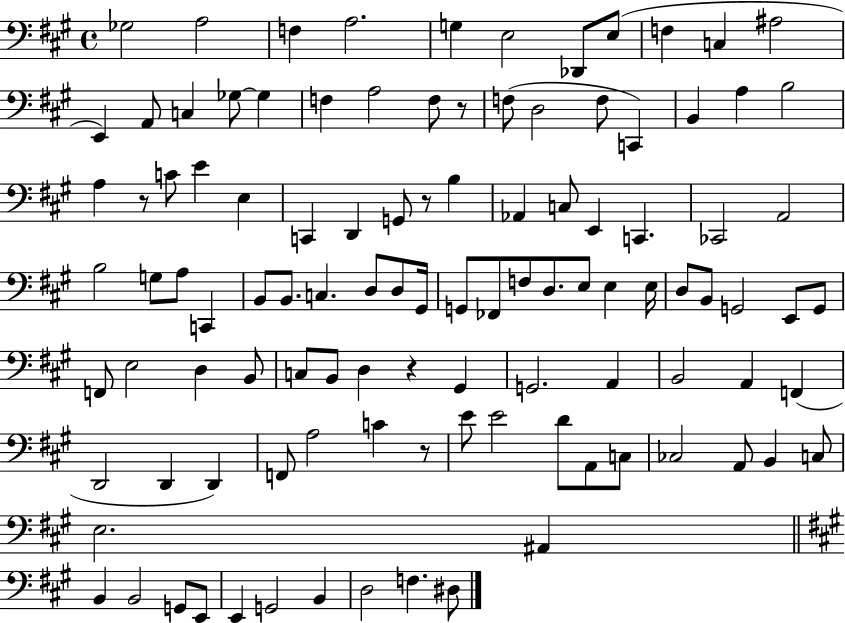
Gb3/h A3/h F3/q A3/h. G3/q E3/h Db2/e E3/e F3/q C3/q A#3/h E2/q A2/e C3/q Gb3/e Gb3/q F3/q A3/h F3/e R/e F3/e D3/h F3/e C2/q B2/q A3/q B3/h A3/q R/e C4/e E4/q E3/q C2/q D2/q G2/e R/e B3/q Ab2/q C3/e E2/q C2/q. Cb2/h A2/h B3/h G3/e A3/e C2/q B2/e B2/e. C3/q. D3/e D3/e G#2/s G2/e Fb2/e F3/e D3/e. E3/e E3/q E3/s D3/e B2/e G2/h E2/e G2/e F2/e E3/h D3/q B2/e C3/e B2/e D3/q R/q G#2/q G2/h. A2/q B2/h A2/q F2/q D2/h D2/q D2/q F2/e A3/h C4/q R/e E4/e E4/h D4/e A2/e C3/e Cb3/h A2/e B2/q C3/e E3/h. A#2/q B2/q B2/h G2/e E2/e E2/q G2/h B2/q D3/h F3/q. D#3/e